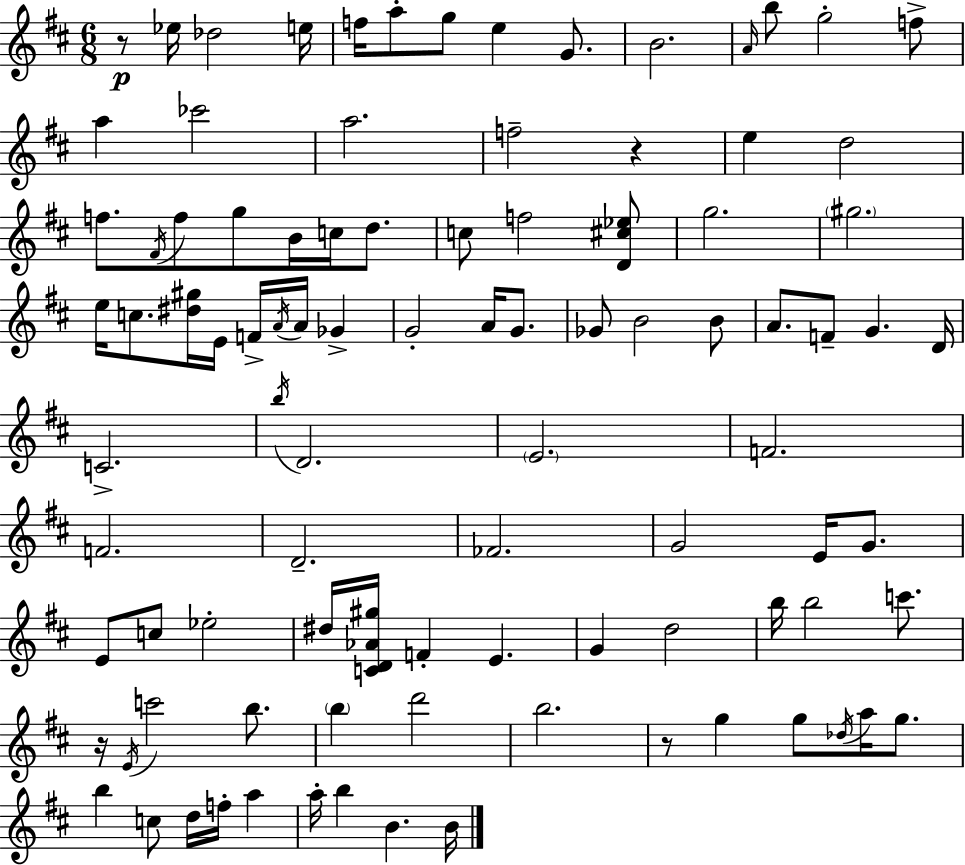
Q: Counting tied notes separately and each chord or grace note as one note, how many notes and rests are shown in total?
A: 96